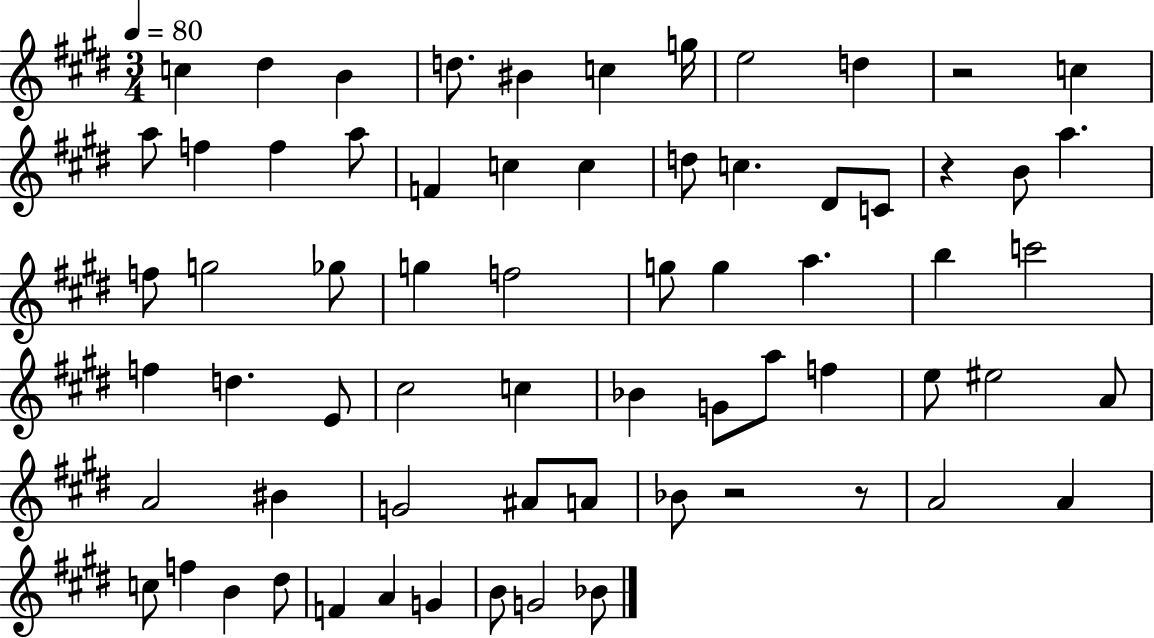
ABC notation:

X:1
T:
M:3/4
L:1/8
Q:1/4=80
K:E
=c2 d2 B2 | =d3/2 ^B2 =c2 =g/2 | e4 =d2 | z4 =c2 |
a =f2 =f2 a | =F2 =c2 =c2 | =d =c3 ^D =C | z2 B a3 |
=f =g4 _g | =g2 =f4 | =g =g2 a3 | b2 =c'4 |
=f2 =d3 E | c4 =c2 | _B2 =G a =f2 | e ^e4 A |
A4 ^B2 | =G4 ^A =A | _B z4 z | A4 A2 |
=c =f2 B2 d | =F2 A2 =G2 | B =G4 _B |]